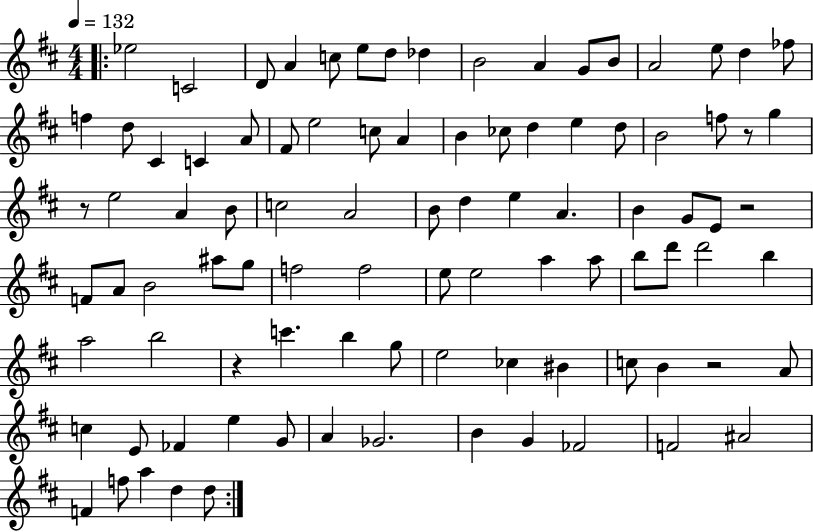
{
  \clef treble
  \numericTimeSignature
  \time 4/4
  \key d \major
  \tempo 4 = 132
  \repeat volta 2 { \bar ".|:" ees''2 c'2 | d'8 a'4 c''8 e''8 d''8 des''4 | b'2 a'4 g'8 b'8 | a'2 e''8 d''4 fes''8 | \break f''4 d''8 cis'4 c'4 a'8 | fis'8 e''2 c''8 a'4 | b'4 ces''8 d''4 e''4 d''8 | b'2 f''8 r8 g''4 | \break r8 e''2 a'4 b'8 | c''2 a'2 | b'8 d''4 e''4 a'4. | b'4 g'8 e'8 r2 | \break f'8 a'8 b'2 ais''8 g''8 | f''2 f''2 | e''8 e''2 a''4 a''8 | b''8 d'''8 d'''2 b''4 | \break a''2 b''2 | r4 c'''4. b''4 g''8 | e''2 ces''4 bis'4 | c''8 b'4 r2 a'8 | \break c''4 e'8 fes'4 e''4 g'8 | a'4 ges'2. | b'4 g'4 fes'2 | f'2 ais'2 | \break f'4 f''8 a''4 d''4 d''8 | }
}